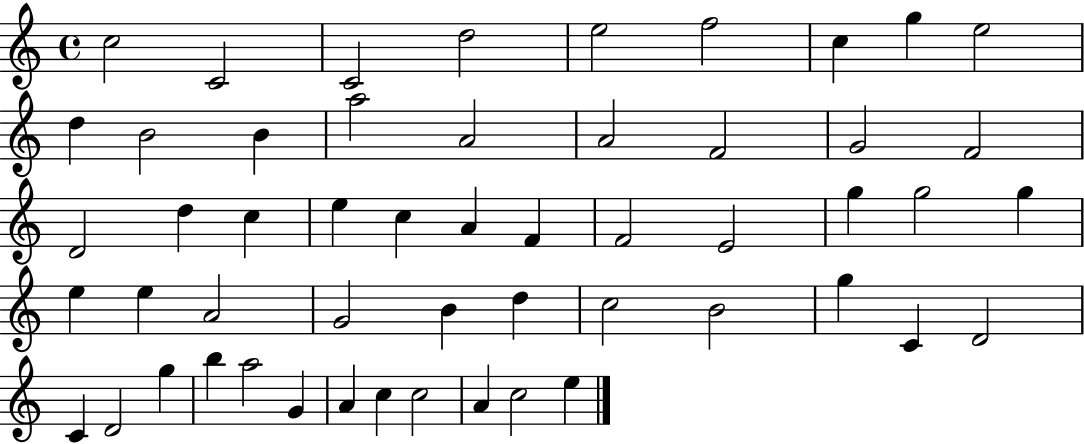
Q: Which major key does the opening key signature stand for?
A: C major